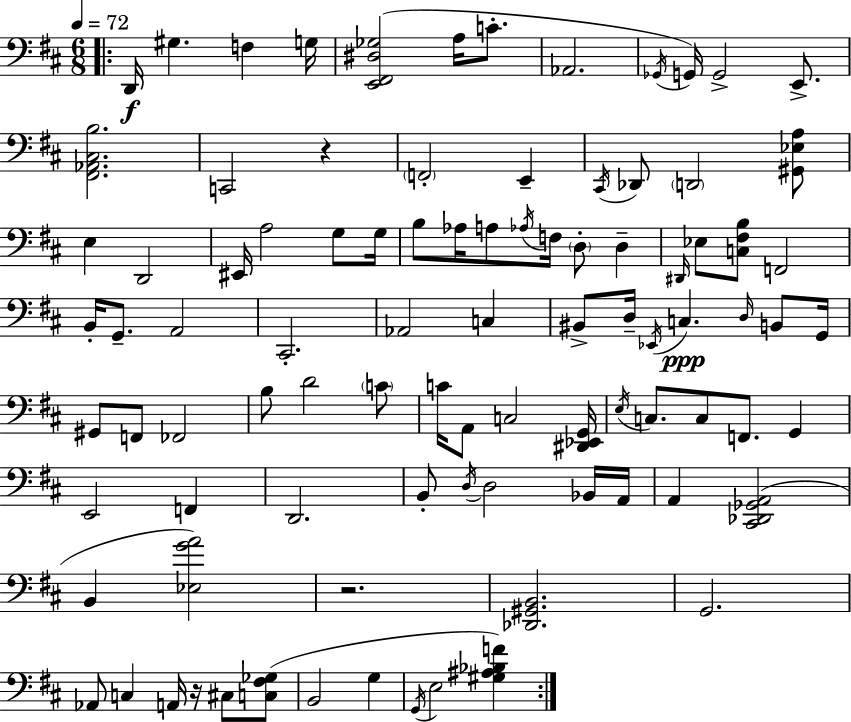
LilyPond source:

{
  \clef bass
  \numericTimeSignature
  \time 6/8
  \key d \major
  \tempo 4 = 72
  \repeat volta 2 { \bar ".|:" d,16\f gis4. f4 g16 | <e, fis, dis ges>2( a16 c'8.-. | aes,2. | \acciaccatura { ges,16 }) g,16 g,2-> e,8.-> | \break <fis, aes, cis b>2. | c,2 r4 | \parenthesize f,2-. e,4-- | \acciaccatura { cis,16 } des,8 \parenthesize d,2 <gis, ees a>8 | \break e4 d,2 | eis,16 a2 g8 g16 | b8 aes16 a8 \acciaccatura { aes16 } f16 \parenthesize d8-. d4-- | \grace { dis,16 } ees8 <c fis b>8 f,2 | \break b,16-. g,8.-- a,2 | cis,2.-. | aes,2 c4 | bis,8-> d16-- \acciaccatura { ees,16 }\ppp c4. \grace { d16 } b,8 g,16 | \break gis,8 f,8 fes,2 | b8 d'2 \parenthesize c'8 | c'16 a,8 c2 <dis, ees, g,>16 | \acciaccatura { e16 } c8. c8 f,8. g,4 | \break e,2 f,4 | d,2. | b,8-. \acciaccatura { d16 } d2 bes,16 a,16 | a,4 <cis, des, ges, a,>2( | \break b,4 <ees g' a'>2) | r2. | <des, gis, b,>2. | g,2. | \break aes,8 c4 a,16 r16 cis8 <c fis ges>8( | b,2 g4 | \acciaccatura { g,16 } e2 <gis ais bes f'>4) | }
}